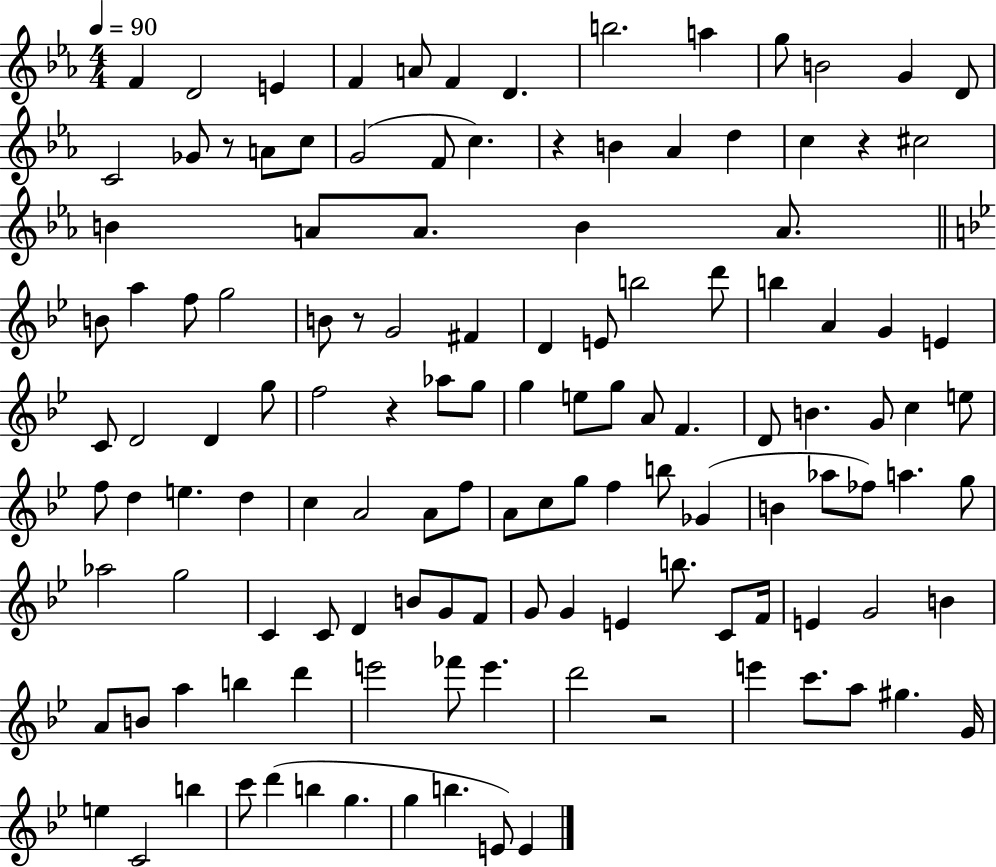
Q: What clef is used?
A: treble